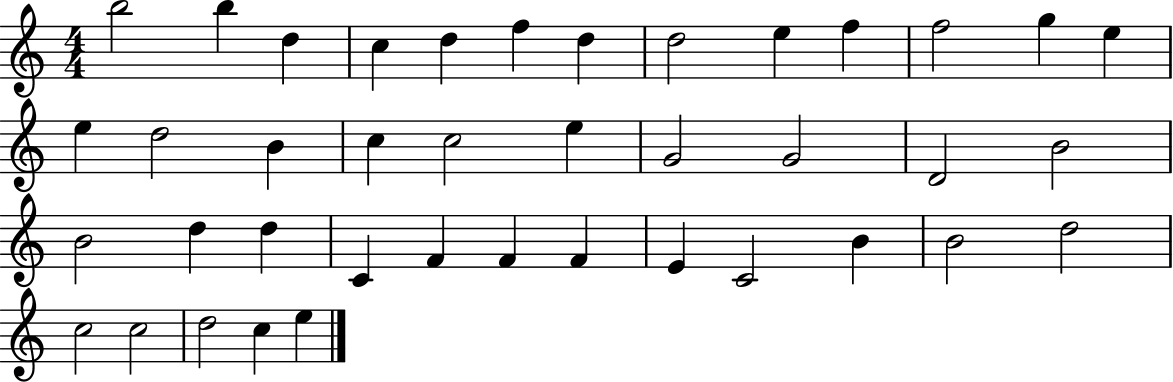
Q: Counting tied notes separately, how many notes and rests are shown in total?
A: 40